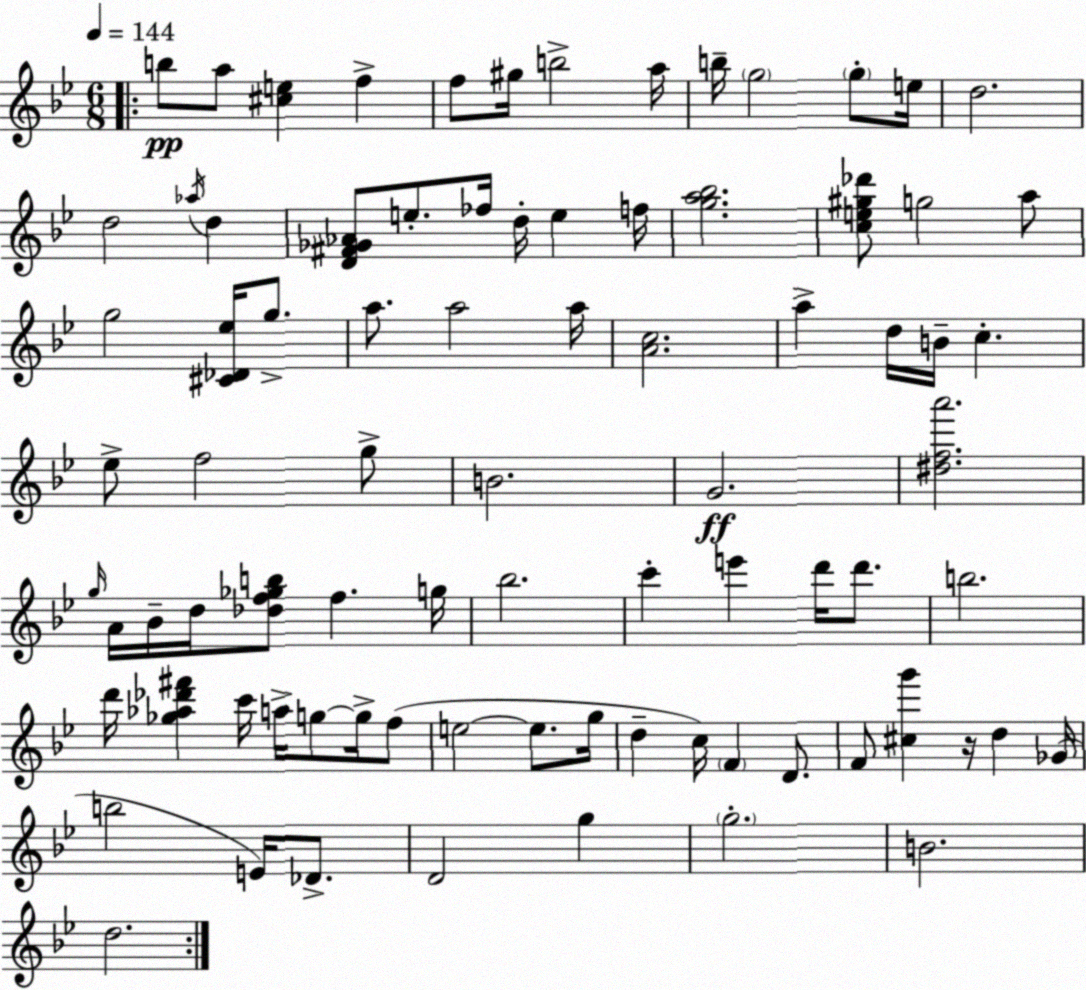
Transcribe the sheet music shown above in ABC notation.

X:1
T:
M:6/8
L:1/8
Q:1/4=144
K:Bb
|: !pp!=b a [^c=e]2 !accent!f2 | f ^g/2 !accent!=b4 a/2 | !tenuto!=b/2 g4 .g =e/2 | d6 |
d4 {/_a/2} d2 | [D^F_G_A] .=e3/2 _f/2 .d/2 =e2 =f/2 | [gab]6 | [c=e^g_d'] =g4 a |
g4 [^C_De]/2 !accent!g3/2 | a3/2 a4 a/2 | [Ac]6 | !accent!a2 d/2 !tenuto!=B/2 .c3 |
!accent!e f4 !accent!g | =B6 | !ff!G6 | [^dfa']6 |
{g/2} A/2 !tenuto!B/2 d/2 [_df_g=b] f3 =g/2 | b6 | .c'2 =e'2 d'/2 d'3/2 | =b6 |
d'/2 [_g_a_d'^f']2 c'/2 !accent!=a/2 =g- !accent!=g/2 (=f | =e4- =e3/2 g/2 | !tenuto!d2 c/2) F2 D3/2 | F [^cg']2 z/2 d2 (_G/2 |
=b4 =E/2) !accent!_D3/2 | D4 g2 | .g6 | =B6 |
d6 :|